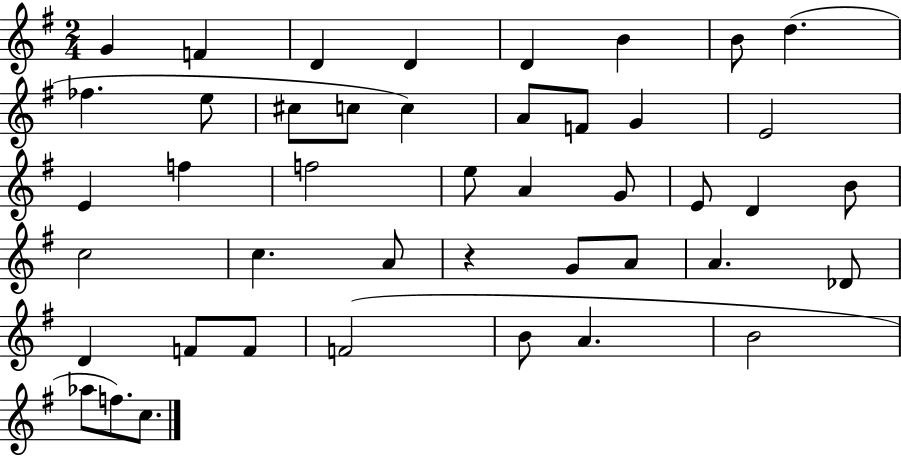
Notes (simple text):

G4/q F4/q D4/q D4/q D4/q B4/q B4/e D5/q. Fb5/q. E5/e C#5/e C5/e C5/q A4/e F4/e G4/q E4/h E4/q F5/q F5/h E5/e A4/q G4/e E4/e D4/q B4/e C5/h C5/q. A4/e R/q G4/e A4/e A4/q. Db4/e D4/q F4/e F4/e F4/h B4/e A4/q. B4/h Ab5/e F5/e. C5/e.